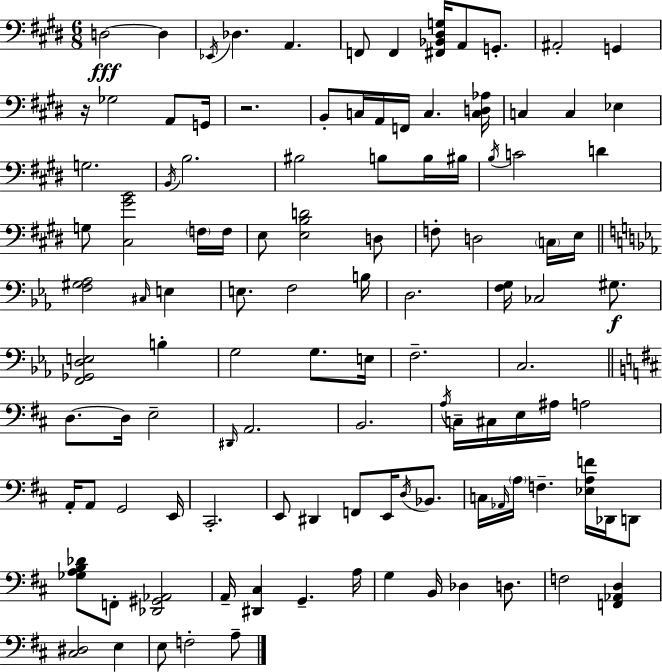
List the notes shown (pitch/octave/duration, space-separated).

D3/h D3/q {Eb2/s} Db3/q. A2/q. F2/e F2/q [F#2,Bb2,D#3,G3]/s A2/e G2/e. A#2/h G2/q R/s Gb3/h A2/e G2/s R/h. B2/e C3/s A2/s F2/s C3/q. [C3,D3,Ab3]/s C3/q C3/q Eb3/q G3/h. {B2/s} B3/h. B#3/h B3/e B3/s B#3/s {B3/s} C4/h D4/q G3/e [C#3,G#4,B4]/h F3/s F3/s E3/e [E3,B3,D4]/h D3/e F3/e D3/h C3/s E3/s [F3,G#3,Ab3]/h {C#3/s} E3/q E3/e. F3/h B3/s D3/h. [F3,G3]/s Cb3/h G#3/e. [F2,Gb2,D3,E3]/h B3/q G3/h G3/e. E3/s F3/h. C3/h. D3/e. D3/s E3/h {D#2/s} A2/h. B2/h. {A3/s} C3/s C#3/s E3/s A#3/s A3/h A2/s A2/e G2/h E2/s C#2/h. E2/e D#2/q F2/e E2/s {D3/s} Bb2/e. C3/s {Ab2/s} A3/s F3/q. [Eb3,A3,F4]/s Db2/s D2/e [Gb3,A3,B3,Db4]/e F2/e [Db2,G#2,Ab2]/h A2/s [D#2,C#3]/q G2/q. A3/s G3/q B2/s Db3/q D3/e. F3/h [F2,Ab2,D3]/q [C#3,D#3]/h E3/q E3/e F3/h A3/e